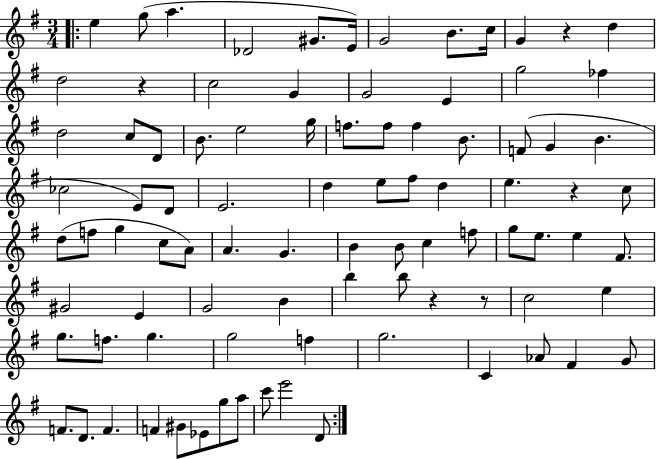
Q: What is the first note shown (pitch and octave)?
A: E5